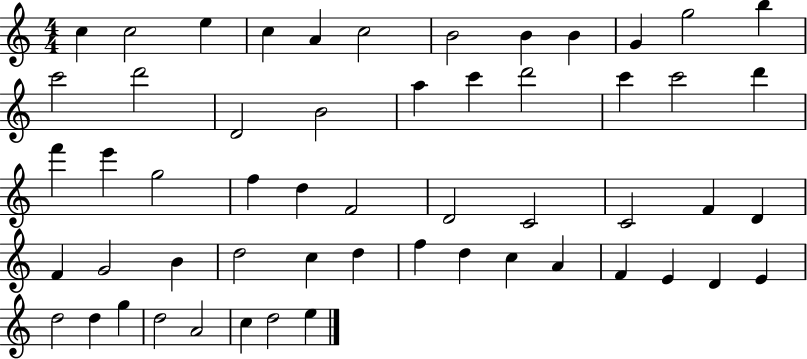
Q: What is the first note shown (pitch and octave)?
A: C5